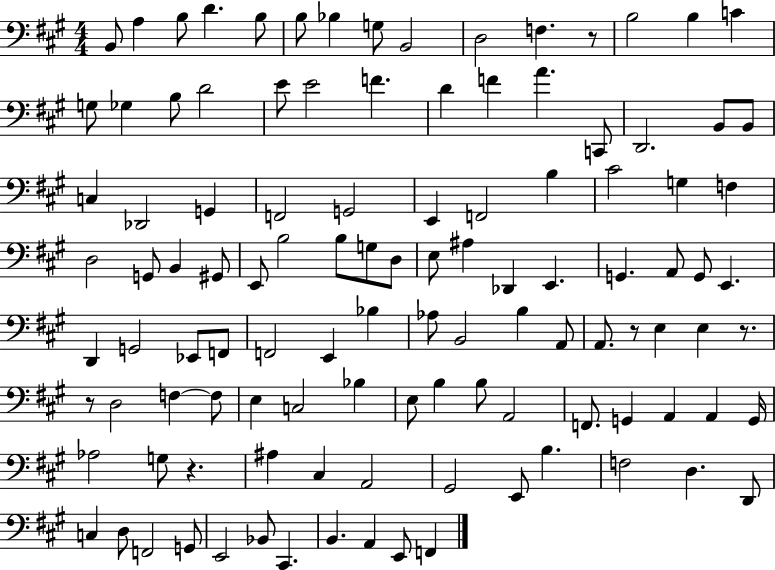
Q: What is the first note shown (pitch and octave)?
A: B2